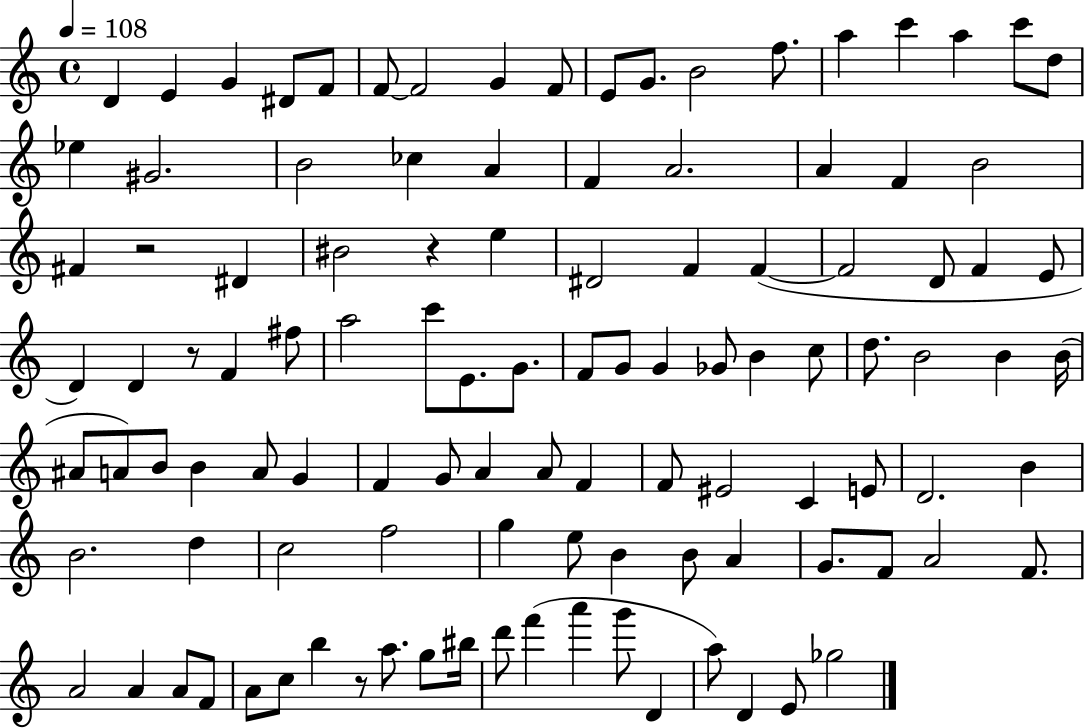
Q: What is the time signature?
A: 4/4